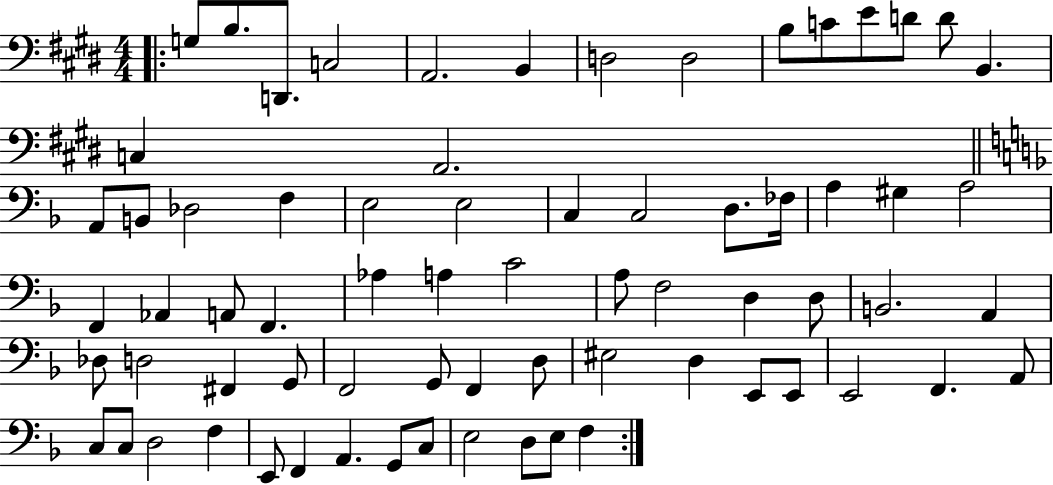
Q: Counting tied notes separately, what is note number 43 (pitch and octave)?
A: Db3